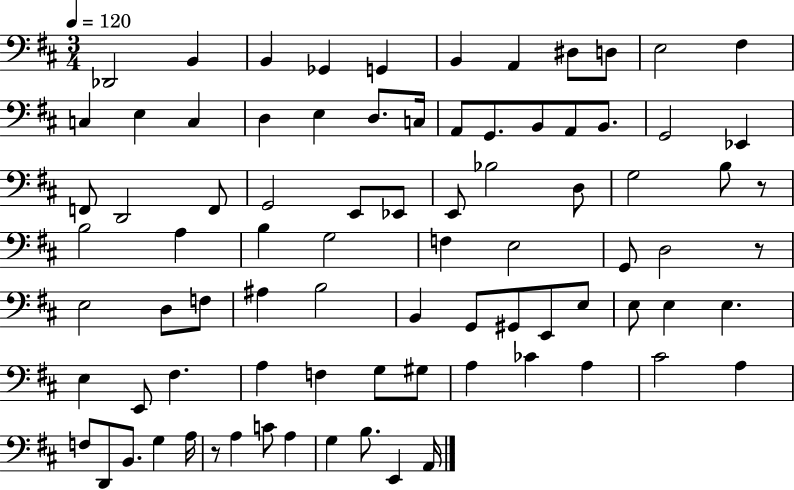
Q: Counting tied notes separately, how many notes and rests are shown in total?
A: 84